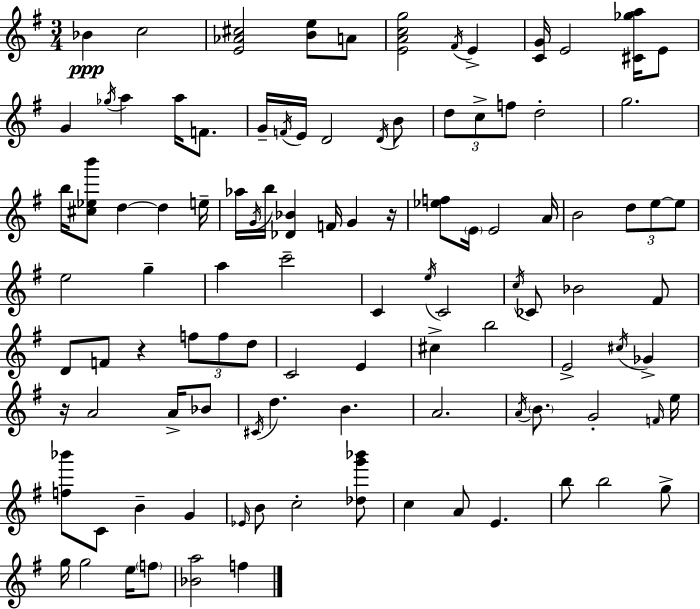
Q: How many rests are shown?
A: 3